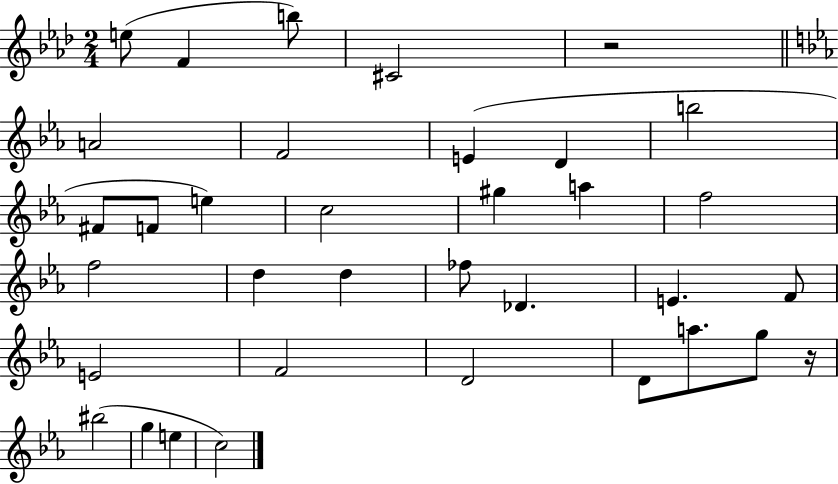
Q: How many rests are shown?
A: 2